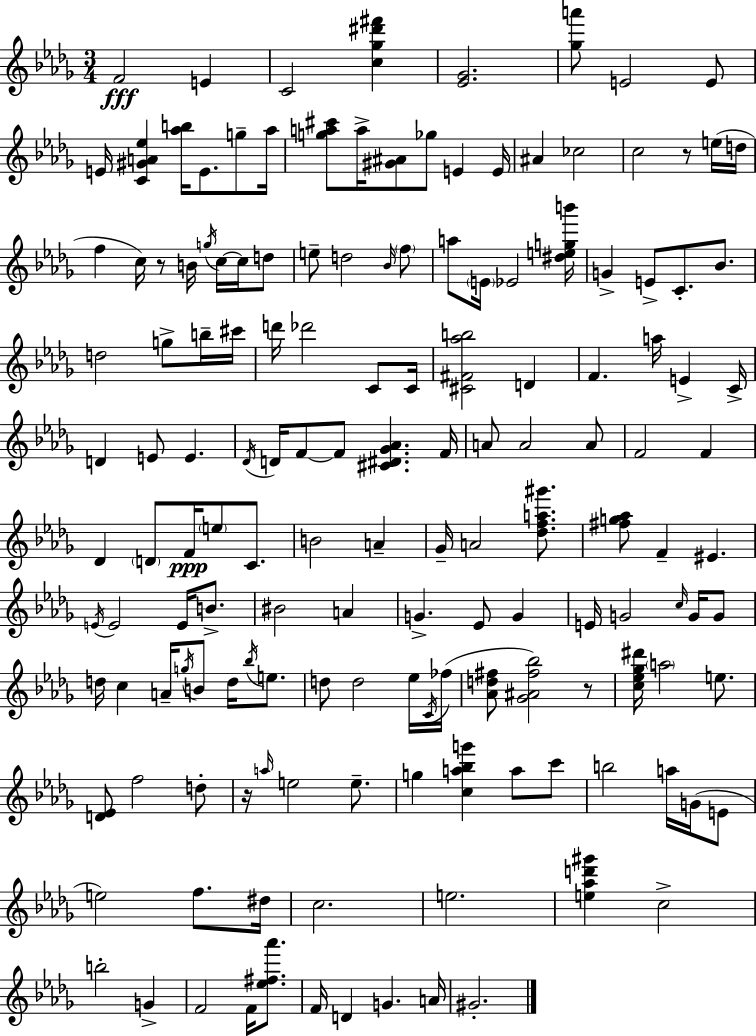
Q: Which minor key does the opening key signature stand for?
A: Bb minor